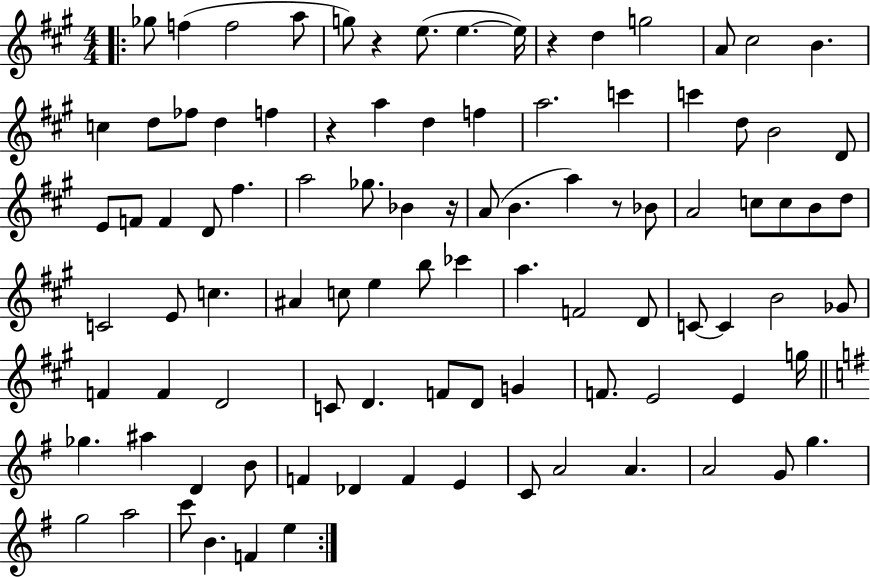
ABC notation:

X:1
T:
M:4/4
L:1/8
K:A
|: _g (=f2 =f4 a | =g) z2 (e3/2 e3- e/2) | z2 d2 =g4 | A c4 B3 |
=c2 d _f d2 =f2 | z2 a2 d2 =f2 | a6 =c'2 | =c'2 d B4 D |
E =F =F2 D ^f3 | a4 _g3/2 _B2 z/2 | (A B3 a2) z _B | A4 =c =c B d |
=C4 E =c3 | ^A2 =c e2 b _c'2 | a3 =F4 D | =C- =C2 B4 _G |
=F2 =F2 D4 | =C D3 =F D =G2 | =F3/2 E4 E2 =g/2 ||
K:G
_g3 ^a2 D2 B | =F2 _D2 =F2 E2 | C A4 A3 | A4 G g3 |
g4 a4 | c' B3 =F2 e2 :|